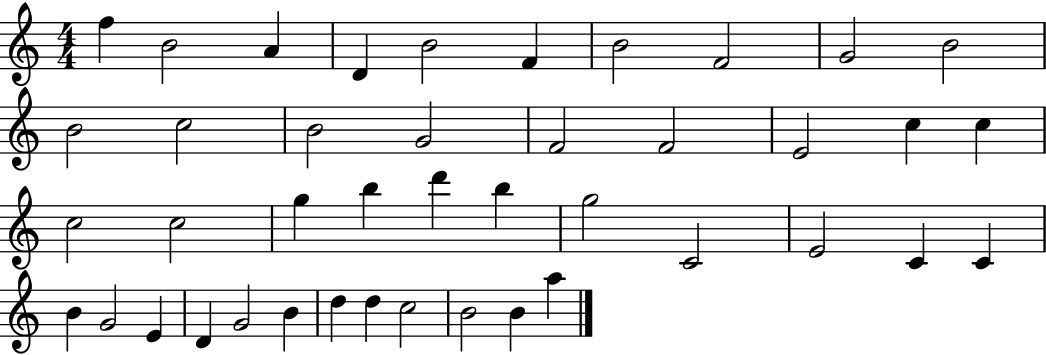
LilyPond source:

{
  \clef treble
  \numericTimeSignature
  \time 4/4
  \key c \major
  f''4 b'2 a'4 | d'4 b'2 f'4 | b'2 f'2 | g'2 b'2 | \break b'2 c''2 | b'2 g'2 | f'2 f'2 | e'2 c''4 c''4 | \break c''2 c''2 | g''4 b''4 d'''4 b''4 | g''2 c'2 | e'2 c'4 c'4 | \break b'4 g'2 e'4 | d'4 g'2 b'4 | d''4 d''4 c''2 | b'2 b'4 a''4 | \break \bar "|."
}